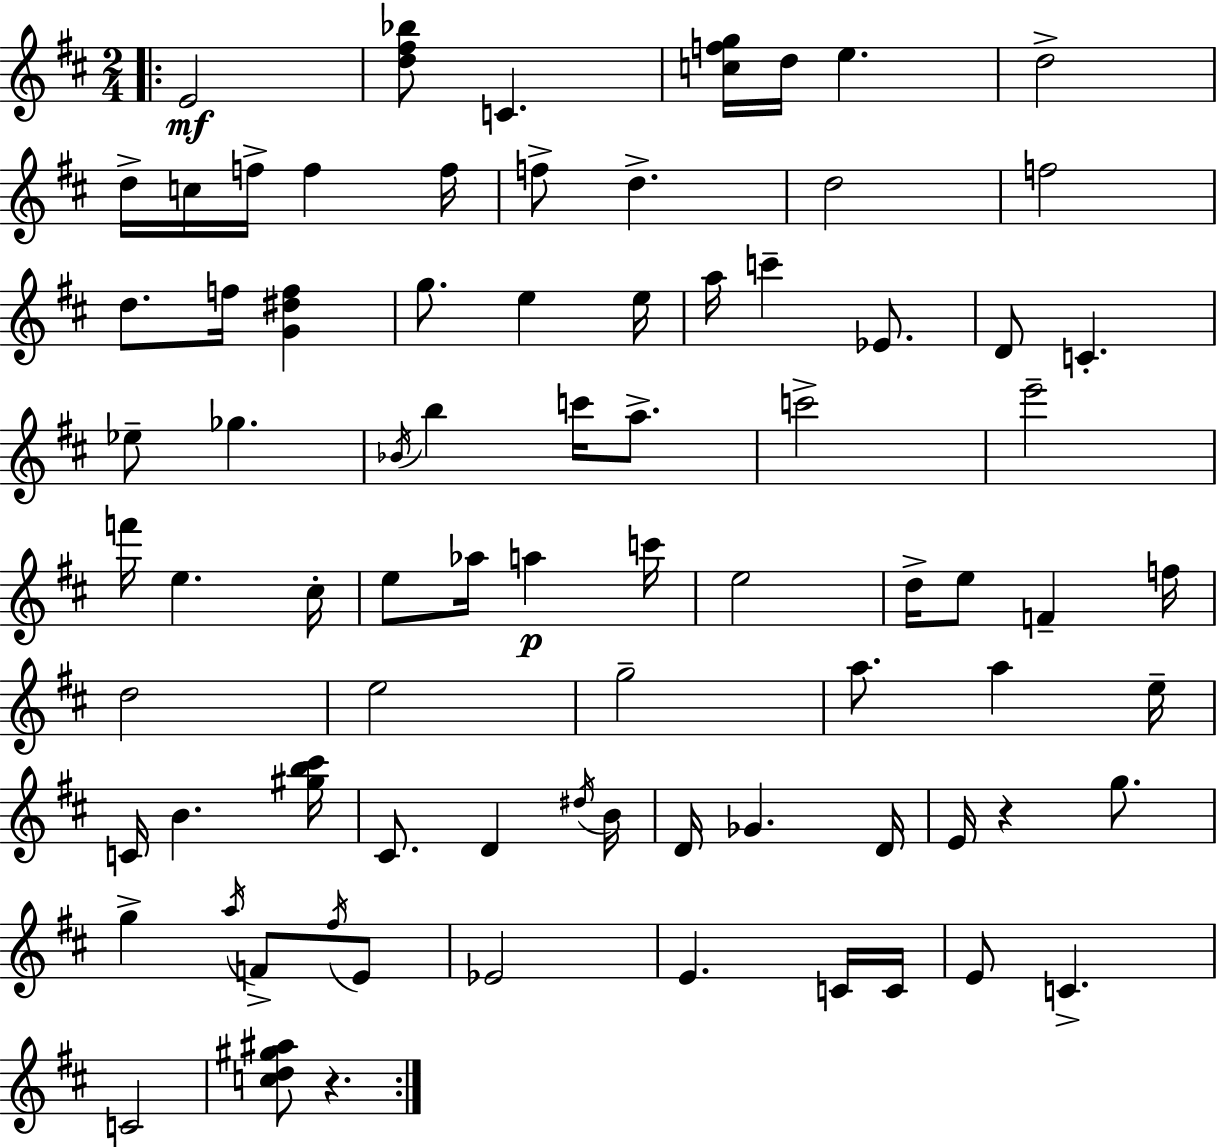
E4/h [D5,F#5,Bb5]/e C4/q. [C5,F5,G5]/s D5/s E5/q. D5/h D5/s C5/s F5/s F5/q F5/s F5/e D5/q. D5/h F5/h D5/e. F5/s [G4,D#5,F5]/q G5/e. E5/q E5/s A5/s C6/q Eb4/e. D4/e C4/q. Eb5/e Gb5/q. {Bb4/s} B5/q C6/s A5/e. C6/h E6/h F6/s E5/q. C#5/s E5/e Ab5/s A5/q C6/s E5/h D5/s E5/e F4/q F5/s D5/h E5/h G5/h A5/e. A5/q E5/s C4/s B4/q. [G#5,B5,C#6]/s C#4/e. D4/q {D#5/s} B4/s D4/s Gb4/q. D4/s E4/s R/q G5/e. G5/q {A5/s} F4/e {F#5/s} E4/e Eb4/h E4/q. C4/s C4/s E4/e C4/q. C4/h [C5,D5,G#5,A#5]/e R/q.